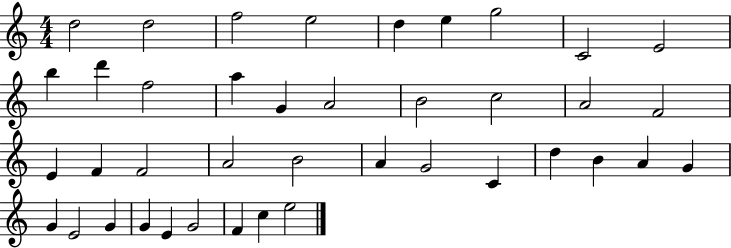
X:1
T:
M:4/4
L:1/8
K:C
d4 d4 | f4 e4 | d2 e2 g4 | C4 E4 |
b2 d'2 f4 | a2 G2 A4 | B4 c4 | A4 F4 |
E2 F2 F4 | A4 B4 | A2 G4 C2 | d2 B2 A2 G2 |
G2 E4 G2 | G2 E2 G4 | F2 c2 e4 |]